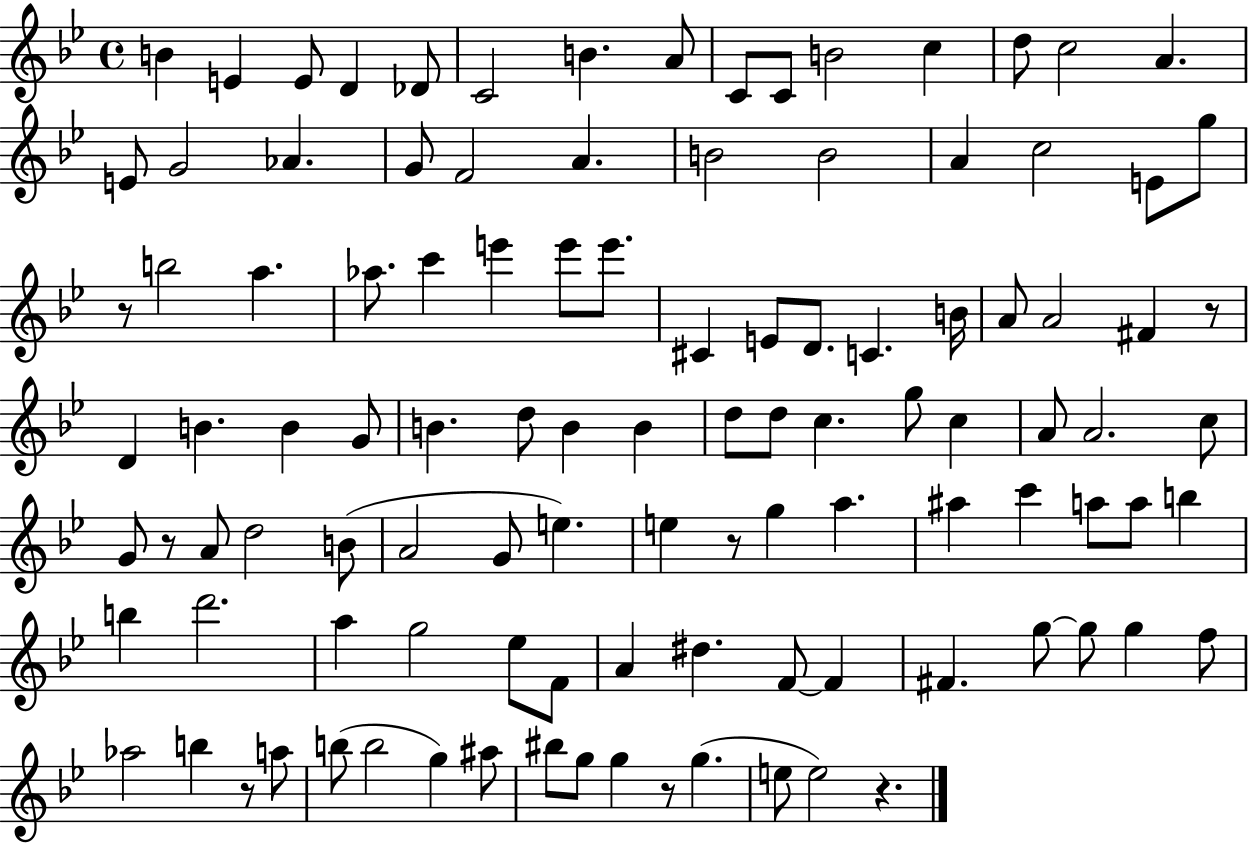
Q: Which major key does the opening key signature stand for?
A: Bb major